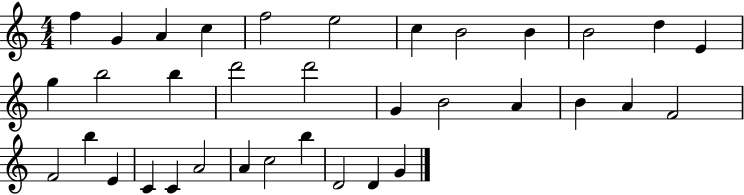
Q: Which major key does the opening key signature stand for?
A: C major